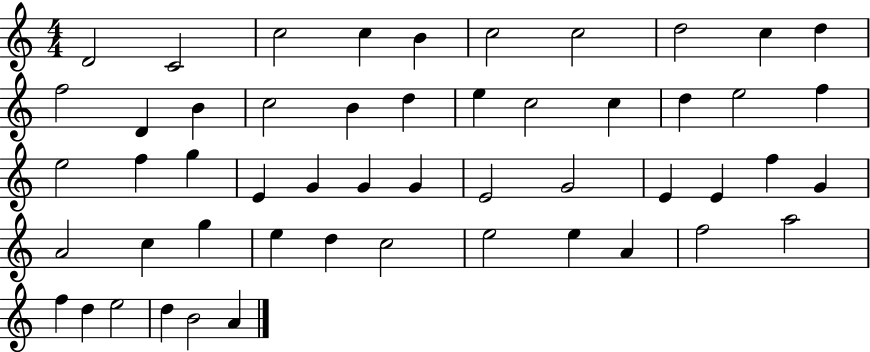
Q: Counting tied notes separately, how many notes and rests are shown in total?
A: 52